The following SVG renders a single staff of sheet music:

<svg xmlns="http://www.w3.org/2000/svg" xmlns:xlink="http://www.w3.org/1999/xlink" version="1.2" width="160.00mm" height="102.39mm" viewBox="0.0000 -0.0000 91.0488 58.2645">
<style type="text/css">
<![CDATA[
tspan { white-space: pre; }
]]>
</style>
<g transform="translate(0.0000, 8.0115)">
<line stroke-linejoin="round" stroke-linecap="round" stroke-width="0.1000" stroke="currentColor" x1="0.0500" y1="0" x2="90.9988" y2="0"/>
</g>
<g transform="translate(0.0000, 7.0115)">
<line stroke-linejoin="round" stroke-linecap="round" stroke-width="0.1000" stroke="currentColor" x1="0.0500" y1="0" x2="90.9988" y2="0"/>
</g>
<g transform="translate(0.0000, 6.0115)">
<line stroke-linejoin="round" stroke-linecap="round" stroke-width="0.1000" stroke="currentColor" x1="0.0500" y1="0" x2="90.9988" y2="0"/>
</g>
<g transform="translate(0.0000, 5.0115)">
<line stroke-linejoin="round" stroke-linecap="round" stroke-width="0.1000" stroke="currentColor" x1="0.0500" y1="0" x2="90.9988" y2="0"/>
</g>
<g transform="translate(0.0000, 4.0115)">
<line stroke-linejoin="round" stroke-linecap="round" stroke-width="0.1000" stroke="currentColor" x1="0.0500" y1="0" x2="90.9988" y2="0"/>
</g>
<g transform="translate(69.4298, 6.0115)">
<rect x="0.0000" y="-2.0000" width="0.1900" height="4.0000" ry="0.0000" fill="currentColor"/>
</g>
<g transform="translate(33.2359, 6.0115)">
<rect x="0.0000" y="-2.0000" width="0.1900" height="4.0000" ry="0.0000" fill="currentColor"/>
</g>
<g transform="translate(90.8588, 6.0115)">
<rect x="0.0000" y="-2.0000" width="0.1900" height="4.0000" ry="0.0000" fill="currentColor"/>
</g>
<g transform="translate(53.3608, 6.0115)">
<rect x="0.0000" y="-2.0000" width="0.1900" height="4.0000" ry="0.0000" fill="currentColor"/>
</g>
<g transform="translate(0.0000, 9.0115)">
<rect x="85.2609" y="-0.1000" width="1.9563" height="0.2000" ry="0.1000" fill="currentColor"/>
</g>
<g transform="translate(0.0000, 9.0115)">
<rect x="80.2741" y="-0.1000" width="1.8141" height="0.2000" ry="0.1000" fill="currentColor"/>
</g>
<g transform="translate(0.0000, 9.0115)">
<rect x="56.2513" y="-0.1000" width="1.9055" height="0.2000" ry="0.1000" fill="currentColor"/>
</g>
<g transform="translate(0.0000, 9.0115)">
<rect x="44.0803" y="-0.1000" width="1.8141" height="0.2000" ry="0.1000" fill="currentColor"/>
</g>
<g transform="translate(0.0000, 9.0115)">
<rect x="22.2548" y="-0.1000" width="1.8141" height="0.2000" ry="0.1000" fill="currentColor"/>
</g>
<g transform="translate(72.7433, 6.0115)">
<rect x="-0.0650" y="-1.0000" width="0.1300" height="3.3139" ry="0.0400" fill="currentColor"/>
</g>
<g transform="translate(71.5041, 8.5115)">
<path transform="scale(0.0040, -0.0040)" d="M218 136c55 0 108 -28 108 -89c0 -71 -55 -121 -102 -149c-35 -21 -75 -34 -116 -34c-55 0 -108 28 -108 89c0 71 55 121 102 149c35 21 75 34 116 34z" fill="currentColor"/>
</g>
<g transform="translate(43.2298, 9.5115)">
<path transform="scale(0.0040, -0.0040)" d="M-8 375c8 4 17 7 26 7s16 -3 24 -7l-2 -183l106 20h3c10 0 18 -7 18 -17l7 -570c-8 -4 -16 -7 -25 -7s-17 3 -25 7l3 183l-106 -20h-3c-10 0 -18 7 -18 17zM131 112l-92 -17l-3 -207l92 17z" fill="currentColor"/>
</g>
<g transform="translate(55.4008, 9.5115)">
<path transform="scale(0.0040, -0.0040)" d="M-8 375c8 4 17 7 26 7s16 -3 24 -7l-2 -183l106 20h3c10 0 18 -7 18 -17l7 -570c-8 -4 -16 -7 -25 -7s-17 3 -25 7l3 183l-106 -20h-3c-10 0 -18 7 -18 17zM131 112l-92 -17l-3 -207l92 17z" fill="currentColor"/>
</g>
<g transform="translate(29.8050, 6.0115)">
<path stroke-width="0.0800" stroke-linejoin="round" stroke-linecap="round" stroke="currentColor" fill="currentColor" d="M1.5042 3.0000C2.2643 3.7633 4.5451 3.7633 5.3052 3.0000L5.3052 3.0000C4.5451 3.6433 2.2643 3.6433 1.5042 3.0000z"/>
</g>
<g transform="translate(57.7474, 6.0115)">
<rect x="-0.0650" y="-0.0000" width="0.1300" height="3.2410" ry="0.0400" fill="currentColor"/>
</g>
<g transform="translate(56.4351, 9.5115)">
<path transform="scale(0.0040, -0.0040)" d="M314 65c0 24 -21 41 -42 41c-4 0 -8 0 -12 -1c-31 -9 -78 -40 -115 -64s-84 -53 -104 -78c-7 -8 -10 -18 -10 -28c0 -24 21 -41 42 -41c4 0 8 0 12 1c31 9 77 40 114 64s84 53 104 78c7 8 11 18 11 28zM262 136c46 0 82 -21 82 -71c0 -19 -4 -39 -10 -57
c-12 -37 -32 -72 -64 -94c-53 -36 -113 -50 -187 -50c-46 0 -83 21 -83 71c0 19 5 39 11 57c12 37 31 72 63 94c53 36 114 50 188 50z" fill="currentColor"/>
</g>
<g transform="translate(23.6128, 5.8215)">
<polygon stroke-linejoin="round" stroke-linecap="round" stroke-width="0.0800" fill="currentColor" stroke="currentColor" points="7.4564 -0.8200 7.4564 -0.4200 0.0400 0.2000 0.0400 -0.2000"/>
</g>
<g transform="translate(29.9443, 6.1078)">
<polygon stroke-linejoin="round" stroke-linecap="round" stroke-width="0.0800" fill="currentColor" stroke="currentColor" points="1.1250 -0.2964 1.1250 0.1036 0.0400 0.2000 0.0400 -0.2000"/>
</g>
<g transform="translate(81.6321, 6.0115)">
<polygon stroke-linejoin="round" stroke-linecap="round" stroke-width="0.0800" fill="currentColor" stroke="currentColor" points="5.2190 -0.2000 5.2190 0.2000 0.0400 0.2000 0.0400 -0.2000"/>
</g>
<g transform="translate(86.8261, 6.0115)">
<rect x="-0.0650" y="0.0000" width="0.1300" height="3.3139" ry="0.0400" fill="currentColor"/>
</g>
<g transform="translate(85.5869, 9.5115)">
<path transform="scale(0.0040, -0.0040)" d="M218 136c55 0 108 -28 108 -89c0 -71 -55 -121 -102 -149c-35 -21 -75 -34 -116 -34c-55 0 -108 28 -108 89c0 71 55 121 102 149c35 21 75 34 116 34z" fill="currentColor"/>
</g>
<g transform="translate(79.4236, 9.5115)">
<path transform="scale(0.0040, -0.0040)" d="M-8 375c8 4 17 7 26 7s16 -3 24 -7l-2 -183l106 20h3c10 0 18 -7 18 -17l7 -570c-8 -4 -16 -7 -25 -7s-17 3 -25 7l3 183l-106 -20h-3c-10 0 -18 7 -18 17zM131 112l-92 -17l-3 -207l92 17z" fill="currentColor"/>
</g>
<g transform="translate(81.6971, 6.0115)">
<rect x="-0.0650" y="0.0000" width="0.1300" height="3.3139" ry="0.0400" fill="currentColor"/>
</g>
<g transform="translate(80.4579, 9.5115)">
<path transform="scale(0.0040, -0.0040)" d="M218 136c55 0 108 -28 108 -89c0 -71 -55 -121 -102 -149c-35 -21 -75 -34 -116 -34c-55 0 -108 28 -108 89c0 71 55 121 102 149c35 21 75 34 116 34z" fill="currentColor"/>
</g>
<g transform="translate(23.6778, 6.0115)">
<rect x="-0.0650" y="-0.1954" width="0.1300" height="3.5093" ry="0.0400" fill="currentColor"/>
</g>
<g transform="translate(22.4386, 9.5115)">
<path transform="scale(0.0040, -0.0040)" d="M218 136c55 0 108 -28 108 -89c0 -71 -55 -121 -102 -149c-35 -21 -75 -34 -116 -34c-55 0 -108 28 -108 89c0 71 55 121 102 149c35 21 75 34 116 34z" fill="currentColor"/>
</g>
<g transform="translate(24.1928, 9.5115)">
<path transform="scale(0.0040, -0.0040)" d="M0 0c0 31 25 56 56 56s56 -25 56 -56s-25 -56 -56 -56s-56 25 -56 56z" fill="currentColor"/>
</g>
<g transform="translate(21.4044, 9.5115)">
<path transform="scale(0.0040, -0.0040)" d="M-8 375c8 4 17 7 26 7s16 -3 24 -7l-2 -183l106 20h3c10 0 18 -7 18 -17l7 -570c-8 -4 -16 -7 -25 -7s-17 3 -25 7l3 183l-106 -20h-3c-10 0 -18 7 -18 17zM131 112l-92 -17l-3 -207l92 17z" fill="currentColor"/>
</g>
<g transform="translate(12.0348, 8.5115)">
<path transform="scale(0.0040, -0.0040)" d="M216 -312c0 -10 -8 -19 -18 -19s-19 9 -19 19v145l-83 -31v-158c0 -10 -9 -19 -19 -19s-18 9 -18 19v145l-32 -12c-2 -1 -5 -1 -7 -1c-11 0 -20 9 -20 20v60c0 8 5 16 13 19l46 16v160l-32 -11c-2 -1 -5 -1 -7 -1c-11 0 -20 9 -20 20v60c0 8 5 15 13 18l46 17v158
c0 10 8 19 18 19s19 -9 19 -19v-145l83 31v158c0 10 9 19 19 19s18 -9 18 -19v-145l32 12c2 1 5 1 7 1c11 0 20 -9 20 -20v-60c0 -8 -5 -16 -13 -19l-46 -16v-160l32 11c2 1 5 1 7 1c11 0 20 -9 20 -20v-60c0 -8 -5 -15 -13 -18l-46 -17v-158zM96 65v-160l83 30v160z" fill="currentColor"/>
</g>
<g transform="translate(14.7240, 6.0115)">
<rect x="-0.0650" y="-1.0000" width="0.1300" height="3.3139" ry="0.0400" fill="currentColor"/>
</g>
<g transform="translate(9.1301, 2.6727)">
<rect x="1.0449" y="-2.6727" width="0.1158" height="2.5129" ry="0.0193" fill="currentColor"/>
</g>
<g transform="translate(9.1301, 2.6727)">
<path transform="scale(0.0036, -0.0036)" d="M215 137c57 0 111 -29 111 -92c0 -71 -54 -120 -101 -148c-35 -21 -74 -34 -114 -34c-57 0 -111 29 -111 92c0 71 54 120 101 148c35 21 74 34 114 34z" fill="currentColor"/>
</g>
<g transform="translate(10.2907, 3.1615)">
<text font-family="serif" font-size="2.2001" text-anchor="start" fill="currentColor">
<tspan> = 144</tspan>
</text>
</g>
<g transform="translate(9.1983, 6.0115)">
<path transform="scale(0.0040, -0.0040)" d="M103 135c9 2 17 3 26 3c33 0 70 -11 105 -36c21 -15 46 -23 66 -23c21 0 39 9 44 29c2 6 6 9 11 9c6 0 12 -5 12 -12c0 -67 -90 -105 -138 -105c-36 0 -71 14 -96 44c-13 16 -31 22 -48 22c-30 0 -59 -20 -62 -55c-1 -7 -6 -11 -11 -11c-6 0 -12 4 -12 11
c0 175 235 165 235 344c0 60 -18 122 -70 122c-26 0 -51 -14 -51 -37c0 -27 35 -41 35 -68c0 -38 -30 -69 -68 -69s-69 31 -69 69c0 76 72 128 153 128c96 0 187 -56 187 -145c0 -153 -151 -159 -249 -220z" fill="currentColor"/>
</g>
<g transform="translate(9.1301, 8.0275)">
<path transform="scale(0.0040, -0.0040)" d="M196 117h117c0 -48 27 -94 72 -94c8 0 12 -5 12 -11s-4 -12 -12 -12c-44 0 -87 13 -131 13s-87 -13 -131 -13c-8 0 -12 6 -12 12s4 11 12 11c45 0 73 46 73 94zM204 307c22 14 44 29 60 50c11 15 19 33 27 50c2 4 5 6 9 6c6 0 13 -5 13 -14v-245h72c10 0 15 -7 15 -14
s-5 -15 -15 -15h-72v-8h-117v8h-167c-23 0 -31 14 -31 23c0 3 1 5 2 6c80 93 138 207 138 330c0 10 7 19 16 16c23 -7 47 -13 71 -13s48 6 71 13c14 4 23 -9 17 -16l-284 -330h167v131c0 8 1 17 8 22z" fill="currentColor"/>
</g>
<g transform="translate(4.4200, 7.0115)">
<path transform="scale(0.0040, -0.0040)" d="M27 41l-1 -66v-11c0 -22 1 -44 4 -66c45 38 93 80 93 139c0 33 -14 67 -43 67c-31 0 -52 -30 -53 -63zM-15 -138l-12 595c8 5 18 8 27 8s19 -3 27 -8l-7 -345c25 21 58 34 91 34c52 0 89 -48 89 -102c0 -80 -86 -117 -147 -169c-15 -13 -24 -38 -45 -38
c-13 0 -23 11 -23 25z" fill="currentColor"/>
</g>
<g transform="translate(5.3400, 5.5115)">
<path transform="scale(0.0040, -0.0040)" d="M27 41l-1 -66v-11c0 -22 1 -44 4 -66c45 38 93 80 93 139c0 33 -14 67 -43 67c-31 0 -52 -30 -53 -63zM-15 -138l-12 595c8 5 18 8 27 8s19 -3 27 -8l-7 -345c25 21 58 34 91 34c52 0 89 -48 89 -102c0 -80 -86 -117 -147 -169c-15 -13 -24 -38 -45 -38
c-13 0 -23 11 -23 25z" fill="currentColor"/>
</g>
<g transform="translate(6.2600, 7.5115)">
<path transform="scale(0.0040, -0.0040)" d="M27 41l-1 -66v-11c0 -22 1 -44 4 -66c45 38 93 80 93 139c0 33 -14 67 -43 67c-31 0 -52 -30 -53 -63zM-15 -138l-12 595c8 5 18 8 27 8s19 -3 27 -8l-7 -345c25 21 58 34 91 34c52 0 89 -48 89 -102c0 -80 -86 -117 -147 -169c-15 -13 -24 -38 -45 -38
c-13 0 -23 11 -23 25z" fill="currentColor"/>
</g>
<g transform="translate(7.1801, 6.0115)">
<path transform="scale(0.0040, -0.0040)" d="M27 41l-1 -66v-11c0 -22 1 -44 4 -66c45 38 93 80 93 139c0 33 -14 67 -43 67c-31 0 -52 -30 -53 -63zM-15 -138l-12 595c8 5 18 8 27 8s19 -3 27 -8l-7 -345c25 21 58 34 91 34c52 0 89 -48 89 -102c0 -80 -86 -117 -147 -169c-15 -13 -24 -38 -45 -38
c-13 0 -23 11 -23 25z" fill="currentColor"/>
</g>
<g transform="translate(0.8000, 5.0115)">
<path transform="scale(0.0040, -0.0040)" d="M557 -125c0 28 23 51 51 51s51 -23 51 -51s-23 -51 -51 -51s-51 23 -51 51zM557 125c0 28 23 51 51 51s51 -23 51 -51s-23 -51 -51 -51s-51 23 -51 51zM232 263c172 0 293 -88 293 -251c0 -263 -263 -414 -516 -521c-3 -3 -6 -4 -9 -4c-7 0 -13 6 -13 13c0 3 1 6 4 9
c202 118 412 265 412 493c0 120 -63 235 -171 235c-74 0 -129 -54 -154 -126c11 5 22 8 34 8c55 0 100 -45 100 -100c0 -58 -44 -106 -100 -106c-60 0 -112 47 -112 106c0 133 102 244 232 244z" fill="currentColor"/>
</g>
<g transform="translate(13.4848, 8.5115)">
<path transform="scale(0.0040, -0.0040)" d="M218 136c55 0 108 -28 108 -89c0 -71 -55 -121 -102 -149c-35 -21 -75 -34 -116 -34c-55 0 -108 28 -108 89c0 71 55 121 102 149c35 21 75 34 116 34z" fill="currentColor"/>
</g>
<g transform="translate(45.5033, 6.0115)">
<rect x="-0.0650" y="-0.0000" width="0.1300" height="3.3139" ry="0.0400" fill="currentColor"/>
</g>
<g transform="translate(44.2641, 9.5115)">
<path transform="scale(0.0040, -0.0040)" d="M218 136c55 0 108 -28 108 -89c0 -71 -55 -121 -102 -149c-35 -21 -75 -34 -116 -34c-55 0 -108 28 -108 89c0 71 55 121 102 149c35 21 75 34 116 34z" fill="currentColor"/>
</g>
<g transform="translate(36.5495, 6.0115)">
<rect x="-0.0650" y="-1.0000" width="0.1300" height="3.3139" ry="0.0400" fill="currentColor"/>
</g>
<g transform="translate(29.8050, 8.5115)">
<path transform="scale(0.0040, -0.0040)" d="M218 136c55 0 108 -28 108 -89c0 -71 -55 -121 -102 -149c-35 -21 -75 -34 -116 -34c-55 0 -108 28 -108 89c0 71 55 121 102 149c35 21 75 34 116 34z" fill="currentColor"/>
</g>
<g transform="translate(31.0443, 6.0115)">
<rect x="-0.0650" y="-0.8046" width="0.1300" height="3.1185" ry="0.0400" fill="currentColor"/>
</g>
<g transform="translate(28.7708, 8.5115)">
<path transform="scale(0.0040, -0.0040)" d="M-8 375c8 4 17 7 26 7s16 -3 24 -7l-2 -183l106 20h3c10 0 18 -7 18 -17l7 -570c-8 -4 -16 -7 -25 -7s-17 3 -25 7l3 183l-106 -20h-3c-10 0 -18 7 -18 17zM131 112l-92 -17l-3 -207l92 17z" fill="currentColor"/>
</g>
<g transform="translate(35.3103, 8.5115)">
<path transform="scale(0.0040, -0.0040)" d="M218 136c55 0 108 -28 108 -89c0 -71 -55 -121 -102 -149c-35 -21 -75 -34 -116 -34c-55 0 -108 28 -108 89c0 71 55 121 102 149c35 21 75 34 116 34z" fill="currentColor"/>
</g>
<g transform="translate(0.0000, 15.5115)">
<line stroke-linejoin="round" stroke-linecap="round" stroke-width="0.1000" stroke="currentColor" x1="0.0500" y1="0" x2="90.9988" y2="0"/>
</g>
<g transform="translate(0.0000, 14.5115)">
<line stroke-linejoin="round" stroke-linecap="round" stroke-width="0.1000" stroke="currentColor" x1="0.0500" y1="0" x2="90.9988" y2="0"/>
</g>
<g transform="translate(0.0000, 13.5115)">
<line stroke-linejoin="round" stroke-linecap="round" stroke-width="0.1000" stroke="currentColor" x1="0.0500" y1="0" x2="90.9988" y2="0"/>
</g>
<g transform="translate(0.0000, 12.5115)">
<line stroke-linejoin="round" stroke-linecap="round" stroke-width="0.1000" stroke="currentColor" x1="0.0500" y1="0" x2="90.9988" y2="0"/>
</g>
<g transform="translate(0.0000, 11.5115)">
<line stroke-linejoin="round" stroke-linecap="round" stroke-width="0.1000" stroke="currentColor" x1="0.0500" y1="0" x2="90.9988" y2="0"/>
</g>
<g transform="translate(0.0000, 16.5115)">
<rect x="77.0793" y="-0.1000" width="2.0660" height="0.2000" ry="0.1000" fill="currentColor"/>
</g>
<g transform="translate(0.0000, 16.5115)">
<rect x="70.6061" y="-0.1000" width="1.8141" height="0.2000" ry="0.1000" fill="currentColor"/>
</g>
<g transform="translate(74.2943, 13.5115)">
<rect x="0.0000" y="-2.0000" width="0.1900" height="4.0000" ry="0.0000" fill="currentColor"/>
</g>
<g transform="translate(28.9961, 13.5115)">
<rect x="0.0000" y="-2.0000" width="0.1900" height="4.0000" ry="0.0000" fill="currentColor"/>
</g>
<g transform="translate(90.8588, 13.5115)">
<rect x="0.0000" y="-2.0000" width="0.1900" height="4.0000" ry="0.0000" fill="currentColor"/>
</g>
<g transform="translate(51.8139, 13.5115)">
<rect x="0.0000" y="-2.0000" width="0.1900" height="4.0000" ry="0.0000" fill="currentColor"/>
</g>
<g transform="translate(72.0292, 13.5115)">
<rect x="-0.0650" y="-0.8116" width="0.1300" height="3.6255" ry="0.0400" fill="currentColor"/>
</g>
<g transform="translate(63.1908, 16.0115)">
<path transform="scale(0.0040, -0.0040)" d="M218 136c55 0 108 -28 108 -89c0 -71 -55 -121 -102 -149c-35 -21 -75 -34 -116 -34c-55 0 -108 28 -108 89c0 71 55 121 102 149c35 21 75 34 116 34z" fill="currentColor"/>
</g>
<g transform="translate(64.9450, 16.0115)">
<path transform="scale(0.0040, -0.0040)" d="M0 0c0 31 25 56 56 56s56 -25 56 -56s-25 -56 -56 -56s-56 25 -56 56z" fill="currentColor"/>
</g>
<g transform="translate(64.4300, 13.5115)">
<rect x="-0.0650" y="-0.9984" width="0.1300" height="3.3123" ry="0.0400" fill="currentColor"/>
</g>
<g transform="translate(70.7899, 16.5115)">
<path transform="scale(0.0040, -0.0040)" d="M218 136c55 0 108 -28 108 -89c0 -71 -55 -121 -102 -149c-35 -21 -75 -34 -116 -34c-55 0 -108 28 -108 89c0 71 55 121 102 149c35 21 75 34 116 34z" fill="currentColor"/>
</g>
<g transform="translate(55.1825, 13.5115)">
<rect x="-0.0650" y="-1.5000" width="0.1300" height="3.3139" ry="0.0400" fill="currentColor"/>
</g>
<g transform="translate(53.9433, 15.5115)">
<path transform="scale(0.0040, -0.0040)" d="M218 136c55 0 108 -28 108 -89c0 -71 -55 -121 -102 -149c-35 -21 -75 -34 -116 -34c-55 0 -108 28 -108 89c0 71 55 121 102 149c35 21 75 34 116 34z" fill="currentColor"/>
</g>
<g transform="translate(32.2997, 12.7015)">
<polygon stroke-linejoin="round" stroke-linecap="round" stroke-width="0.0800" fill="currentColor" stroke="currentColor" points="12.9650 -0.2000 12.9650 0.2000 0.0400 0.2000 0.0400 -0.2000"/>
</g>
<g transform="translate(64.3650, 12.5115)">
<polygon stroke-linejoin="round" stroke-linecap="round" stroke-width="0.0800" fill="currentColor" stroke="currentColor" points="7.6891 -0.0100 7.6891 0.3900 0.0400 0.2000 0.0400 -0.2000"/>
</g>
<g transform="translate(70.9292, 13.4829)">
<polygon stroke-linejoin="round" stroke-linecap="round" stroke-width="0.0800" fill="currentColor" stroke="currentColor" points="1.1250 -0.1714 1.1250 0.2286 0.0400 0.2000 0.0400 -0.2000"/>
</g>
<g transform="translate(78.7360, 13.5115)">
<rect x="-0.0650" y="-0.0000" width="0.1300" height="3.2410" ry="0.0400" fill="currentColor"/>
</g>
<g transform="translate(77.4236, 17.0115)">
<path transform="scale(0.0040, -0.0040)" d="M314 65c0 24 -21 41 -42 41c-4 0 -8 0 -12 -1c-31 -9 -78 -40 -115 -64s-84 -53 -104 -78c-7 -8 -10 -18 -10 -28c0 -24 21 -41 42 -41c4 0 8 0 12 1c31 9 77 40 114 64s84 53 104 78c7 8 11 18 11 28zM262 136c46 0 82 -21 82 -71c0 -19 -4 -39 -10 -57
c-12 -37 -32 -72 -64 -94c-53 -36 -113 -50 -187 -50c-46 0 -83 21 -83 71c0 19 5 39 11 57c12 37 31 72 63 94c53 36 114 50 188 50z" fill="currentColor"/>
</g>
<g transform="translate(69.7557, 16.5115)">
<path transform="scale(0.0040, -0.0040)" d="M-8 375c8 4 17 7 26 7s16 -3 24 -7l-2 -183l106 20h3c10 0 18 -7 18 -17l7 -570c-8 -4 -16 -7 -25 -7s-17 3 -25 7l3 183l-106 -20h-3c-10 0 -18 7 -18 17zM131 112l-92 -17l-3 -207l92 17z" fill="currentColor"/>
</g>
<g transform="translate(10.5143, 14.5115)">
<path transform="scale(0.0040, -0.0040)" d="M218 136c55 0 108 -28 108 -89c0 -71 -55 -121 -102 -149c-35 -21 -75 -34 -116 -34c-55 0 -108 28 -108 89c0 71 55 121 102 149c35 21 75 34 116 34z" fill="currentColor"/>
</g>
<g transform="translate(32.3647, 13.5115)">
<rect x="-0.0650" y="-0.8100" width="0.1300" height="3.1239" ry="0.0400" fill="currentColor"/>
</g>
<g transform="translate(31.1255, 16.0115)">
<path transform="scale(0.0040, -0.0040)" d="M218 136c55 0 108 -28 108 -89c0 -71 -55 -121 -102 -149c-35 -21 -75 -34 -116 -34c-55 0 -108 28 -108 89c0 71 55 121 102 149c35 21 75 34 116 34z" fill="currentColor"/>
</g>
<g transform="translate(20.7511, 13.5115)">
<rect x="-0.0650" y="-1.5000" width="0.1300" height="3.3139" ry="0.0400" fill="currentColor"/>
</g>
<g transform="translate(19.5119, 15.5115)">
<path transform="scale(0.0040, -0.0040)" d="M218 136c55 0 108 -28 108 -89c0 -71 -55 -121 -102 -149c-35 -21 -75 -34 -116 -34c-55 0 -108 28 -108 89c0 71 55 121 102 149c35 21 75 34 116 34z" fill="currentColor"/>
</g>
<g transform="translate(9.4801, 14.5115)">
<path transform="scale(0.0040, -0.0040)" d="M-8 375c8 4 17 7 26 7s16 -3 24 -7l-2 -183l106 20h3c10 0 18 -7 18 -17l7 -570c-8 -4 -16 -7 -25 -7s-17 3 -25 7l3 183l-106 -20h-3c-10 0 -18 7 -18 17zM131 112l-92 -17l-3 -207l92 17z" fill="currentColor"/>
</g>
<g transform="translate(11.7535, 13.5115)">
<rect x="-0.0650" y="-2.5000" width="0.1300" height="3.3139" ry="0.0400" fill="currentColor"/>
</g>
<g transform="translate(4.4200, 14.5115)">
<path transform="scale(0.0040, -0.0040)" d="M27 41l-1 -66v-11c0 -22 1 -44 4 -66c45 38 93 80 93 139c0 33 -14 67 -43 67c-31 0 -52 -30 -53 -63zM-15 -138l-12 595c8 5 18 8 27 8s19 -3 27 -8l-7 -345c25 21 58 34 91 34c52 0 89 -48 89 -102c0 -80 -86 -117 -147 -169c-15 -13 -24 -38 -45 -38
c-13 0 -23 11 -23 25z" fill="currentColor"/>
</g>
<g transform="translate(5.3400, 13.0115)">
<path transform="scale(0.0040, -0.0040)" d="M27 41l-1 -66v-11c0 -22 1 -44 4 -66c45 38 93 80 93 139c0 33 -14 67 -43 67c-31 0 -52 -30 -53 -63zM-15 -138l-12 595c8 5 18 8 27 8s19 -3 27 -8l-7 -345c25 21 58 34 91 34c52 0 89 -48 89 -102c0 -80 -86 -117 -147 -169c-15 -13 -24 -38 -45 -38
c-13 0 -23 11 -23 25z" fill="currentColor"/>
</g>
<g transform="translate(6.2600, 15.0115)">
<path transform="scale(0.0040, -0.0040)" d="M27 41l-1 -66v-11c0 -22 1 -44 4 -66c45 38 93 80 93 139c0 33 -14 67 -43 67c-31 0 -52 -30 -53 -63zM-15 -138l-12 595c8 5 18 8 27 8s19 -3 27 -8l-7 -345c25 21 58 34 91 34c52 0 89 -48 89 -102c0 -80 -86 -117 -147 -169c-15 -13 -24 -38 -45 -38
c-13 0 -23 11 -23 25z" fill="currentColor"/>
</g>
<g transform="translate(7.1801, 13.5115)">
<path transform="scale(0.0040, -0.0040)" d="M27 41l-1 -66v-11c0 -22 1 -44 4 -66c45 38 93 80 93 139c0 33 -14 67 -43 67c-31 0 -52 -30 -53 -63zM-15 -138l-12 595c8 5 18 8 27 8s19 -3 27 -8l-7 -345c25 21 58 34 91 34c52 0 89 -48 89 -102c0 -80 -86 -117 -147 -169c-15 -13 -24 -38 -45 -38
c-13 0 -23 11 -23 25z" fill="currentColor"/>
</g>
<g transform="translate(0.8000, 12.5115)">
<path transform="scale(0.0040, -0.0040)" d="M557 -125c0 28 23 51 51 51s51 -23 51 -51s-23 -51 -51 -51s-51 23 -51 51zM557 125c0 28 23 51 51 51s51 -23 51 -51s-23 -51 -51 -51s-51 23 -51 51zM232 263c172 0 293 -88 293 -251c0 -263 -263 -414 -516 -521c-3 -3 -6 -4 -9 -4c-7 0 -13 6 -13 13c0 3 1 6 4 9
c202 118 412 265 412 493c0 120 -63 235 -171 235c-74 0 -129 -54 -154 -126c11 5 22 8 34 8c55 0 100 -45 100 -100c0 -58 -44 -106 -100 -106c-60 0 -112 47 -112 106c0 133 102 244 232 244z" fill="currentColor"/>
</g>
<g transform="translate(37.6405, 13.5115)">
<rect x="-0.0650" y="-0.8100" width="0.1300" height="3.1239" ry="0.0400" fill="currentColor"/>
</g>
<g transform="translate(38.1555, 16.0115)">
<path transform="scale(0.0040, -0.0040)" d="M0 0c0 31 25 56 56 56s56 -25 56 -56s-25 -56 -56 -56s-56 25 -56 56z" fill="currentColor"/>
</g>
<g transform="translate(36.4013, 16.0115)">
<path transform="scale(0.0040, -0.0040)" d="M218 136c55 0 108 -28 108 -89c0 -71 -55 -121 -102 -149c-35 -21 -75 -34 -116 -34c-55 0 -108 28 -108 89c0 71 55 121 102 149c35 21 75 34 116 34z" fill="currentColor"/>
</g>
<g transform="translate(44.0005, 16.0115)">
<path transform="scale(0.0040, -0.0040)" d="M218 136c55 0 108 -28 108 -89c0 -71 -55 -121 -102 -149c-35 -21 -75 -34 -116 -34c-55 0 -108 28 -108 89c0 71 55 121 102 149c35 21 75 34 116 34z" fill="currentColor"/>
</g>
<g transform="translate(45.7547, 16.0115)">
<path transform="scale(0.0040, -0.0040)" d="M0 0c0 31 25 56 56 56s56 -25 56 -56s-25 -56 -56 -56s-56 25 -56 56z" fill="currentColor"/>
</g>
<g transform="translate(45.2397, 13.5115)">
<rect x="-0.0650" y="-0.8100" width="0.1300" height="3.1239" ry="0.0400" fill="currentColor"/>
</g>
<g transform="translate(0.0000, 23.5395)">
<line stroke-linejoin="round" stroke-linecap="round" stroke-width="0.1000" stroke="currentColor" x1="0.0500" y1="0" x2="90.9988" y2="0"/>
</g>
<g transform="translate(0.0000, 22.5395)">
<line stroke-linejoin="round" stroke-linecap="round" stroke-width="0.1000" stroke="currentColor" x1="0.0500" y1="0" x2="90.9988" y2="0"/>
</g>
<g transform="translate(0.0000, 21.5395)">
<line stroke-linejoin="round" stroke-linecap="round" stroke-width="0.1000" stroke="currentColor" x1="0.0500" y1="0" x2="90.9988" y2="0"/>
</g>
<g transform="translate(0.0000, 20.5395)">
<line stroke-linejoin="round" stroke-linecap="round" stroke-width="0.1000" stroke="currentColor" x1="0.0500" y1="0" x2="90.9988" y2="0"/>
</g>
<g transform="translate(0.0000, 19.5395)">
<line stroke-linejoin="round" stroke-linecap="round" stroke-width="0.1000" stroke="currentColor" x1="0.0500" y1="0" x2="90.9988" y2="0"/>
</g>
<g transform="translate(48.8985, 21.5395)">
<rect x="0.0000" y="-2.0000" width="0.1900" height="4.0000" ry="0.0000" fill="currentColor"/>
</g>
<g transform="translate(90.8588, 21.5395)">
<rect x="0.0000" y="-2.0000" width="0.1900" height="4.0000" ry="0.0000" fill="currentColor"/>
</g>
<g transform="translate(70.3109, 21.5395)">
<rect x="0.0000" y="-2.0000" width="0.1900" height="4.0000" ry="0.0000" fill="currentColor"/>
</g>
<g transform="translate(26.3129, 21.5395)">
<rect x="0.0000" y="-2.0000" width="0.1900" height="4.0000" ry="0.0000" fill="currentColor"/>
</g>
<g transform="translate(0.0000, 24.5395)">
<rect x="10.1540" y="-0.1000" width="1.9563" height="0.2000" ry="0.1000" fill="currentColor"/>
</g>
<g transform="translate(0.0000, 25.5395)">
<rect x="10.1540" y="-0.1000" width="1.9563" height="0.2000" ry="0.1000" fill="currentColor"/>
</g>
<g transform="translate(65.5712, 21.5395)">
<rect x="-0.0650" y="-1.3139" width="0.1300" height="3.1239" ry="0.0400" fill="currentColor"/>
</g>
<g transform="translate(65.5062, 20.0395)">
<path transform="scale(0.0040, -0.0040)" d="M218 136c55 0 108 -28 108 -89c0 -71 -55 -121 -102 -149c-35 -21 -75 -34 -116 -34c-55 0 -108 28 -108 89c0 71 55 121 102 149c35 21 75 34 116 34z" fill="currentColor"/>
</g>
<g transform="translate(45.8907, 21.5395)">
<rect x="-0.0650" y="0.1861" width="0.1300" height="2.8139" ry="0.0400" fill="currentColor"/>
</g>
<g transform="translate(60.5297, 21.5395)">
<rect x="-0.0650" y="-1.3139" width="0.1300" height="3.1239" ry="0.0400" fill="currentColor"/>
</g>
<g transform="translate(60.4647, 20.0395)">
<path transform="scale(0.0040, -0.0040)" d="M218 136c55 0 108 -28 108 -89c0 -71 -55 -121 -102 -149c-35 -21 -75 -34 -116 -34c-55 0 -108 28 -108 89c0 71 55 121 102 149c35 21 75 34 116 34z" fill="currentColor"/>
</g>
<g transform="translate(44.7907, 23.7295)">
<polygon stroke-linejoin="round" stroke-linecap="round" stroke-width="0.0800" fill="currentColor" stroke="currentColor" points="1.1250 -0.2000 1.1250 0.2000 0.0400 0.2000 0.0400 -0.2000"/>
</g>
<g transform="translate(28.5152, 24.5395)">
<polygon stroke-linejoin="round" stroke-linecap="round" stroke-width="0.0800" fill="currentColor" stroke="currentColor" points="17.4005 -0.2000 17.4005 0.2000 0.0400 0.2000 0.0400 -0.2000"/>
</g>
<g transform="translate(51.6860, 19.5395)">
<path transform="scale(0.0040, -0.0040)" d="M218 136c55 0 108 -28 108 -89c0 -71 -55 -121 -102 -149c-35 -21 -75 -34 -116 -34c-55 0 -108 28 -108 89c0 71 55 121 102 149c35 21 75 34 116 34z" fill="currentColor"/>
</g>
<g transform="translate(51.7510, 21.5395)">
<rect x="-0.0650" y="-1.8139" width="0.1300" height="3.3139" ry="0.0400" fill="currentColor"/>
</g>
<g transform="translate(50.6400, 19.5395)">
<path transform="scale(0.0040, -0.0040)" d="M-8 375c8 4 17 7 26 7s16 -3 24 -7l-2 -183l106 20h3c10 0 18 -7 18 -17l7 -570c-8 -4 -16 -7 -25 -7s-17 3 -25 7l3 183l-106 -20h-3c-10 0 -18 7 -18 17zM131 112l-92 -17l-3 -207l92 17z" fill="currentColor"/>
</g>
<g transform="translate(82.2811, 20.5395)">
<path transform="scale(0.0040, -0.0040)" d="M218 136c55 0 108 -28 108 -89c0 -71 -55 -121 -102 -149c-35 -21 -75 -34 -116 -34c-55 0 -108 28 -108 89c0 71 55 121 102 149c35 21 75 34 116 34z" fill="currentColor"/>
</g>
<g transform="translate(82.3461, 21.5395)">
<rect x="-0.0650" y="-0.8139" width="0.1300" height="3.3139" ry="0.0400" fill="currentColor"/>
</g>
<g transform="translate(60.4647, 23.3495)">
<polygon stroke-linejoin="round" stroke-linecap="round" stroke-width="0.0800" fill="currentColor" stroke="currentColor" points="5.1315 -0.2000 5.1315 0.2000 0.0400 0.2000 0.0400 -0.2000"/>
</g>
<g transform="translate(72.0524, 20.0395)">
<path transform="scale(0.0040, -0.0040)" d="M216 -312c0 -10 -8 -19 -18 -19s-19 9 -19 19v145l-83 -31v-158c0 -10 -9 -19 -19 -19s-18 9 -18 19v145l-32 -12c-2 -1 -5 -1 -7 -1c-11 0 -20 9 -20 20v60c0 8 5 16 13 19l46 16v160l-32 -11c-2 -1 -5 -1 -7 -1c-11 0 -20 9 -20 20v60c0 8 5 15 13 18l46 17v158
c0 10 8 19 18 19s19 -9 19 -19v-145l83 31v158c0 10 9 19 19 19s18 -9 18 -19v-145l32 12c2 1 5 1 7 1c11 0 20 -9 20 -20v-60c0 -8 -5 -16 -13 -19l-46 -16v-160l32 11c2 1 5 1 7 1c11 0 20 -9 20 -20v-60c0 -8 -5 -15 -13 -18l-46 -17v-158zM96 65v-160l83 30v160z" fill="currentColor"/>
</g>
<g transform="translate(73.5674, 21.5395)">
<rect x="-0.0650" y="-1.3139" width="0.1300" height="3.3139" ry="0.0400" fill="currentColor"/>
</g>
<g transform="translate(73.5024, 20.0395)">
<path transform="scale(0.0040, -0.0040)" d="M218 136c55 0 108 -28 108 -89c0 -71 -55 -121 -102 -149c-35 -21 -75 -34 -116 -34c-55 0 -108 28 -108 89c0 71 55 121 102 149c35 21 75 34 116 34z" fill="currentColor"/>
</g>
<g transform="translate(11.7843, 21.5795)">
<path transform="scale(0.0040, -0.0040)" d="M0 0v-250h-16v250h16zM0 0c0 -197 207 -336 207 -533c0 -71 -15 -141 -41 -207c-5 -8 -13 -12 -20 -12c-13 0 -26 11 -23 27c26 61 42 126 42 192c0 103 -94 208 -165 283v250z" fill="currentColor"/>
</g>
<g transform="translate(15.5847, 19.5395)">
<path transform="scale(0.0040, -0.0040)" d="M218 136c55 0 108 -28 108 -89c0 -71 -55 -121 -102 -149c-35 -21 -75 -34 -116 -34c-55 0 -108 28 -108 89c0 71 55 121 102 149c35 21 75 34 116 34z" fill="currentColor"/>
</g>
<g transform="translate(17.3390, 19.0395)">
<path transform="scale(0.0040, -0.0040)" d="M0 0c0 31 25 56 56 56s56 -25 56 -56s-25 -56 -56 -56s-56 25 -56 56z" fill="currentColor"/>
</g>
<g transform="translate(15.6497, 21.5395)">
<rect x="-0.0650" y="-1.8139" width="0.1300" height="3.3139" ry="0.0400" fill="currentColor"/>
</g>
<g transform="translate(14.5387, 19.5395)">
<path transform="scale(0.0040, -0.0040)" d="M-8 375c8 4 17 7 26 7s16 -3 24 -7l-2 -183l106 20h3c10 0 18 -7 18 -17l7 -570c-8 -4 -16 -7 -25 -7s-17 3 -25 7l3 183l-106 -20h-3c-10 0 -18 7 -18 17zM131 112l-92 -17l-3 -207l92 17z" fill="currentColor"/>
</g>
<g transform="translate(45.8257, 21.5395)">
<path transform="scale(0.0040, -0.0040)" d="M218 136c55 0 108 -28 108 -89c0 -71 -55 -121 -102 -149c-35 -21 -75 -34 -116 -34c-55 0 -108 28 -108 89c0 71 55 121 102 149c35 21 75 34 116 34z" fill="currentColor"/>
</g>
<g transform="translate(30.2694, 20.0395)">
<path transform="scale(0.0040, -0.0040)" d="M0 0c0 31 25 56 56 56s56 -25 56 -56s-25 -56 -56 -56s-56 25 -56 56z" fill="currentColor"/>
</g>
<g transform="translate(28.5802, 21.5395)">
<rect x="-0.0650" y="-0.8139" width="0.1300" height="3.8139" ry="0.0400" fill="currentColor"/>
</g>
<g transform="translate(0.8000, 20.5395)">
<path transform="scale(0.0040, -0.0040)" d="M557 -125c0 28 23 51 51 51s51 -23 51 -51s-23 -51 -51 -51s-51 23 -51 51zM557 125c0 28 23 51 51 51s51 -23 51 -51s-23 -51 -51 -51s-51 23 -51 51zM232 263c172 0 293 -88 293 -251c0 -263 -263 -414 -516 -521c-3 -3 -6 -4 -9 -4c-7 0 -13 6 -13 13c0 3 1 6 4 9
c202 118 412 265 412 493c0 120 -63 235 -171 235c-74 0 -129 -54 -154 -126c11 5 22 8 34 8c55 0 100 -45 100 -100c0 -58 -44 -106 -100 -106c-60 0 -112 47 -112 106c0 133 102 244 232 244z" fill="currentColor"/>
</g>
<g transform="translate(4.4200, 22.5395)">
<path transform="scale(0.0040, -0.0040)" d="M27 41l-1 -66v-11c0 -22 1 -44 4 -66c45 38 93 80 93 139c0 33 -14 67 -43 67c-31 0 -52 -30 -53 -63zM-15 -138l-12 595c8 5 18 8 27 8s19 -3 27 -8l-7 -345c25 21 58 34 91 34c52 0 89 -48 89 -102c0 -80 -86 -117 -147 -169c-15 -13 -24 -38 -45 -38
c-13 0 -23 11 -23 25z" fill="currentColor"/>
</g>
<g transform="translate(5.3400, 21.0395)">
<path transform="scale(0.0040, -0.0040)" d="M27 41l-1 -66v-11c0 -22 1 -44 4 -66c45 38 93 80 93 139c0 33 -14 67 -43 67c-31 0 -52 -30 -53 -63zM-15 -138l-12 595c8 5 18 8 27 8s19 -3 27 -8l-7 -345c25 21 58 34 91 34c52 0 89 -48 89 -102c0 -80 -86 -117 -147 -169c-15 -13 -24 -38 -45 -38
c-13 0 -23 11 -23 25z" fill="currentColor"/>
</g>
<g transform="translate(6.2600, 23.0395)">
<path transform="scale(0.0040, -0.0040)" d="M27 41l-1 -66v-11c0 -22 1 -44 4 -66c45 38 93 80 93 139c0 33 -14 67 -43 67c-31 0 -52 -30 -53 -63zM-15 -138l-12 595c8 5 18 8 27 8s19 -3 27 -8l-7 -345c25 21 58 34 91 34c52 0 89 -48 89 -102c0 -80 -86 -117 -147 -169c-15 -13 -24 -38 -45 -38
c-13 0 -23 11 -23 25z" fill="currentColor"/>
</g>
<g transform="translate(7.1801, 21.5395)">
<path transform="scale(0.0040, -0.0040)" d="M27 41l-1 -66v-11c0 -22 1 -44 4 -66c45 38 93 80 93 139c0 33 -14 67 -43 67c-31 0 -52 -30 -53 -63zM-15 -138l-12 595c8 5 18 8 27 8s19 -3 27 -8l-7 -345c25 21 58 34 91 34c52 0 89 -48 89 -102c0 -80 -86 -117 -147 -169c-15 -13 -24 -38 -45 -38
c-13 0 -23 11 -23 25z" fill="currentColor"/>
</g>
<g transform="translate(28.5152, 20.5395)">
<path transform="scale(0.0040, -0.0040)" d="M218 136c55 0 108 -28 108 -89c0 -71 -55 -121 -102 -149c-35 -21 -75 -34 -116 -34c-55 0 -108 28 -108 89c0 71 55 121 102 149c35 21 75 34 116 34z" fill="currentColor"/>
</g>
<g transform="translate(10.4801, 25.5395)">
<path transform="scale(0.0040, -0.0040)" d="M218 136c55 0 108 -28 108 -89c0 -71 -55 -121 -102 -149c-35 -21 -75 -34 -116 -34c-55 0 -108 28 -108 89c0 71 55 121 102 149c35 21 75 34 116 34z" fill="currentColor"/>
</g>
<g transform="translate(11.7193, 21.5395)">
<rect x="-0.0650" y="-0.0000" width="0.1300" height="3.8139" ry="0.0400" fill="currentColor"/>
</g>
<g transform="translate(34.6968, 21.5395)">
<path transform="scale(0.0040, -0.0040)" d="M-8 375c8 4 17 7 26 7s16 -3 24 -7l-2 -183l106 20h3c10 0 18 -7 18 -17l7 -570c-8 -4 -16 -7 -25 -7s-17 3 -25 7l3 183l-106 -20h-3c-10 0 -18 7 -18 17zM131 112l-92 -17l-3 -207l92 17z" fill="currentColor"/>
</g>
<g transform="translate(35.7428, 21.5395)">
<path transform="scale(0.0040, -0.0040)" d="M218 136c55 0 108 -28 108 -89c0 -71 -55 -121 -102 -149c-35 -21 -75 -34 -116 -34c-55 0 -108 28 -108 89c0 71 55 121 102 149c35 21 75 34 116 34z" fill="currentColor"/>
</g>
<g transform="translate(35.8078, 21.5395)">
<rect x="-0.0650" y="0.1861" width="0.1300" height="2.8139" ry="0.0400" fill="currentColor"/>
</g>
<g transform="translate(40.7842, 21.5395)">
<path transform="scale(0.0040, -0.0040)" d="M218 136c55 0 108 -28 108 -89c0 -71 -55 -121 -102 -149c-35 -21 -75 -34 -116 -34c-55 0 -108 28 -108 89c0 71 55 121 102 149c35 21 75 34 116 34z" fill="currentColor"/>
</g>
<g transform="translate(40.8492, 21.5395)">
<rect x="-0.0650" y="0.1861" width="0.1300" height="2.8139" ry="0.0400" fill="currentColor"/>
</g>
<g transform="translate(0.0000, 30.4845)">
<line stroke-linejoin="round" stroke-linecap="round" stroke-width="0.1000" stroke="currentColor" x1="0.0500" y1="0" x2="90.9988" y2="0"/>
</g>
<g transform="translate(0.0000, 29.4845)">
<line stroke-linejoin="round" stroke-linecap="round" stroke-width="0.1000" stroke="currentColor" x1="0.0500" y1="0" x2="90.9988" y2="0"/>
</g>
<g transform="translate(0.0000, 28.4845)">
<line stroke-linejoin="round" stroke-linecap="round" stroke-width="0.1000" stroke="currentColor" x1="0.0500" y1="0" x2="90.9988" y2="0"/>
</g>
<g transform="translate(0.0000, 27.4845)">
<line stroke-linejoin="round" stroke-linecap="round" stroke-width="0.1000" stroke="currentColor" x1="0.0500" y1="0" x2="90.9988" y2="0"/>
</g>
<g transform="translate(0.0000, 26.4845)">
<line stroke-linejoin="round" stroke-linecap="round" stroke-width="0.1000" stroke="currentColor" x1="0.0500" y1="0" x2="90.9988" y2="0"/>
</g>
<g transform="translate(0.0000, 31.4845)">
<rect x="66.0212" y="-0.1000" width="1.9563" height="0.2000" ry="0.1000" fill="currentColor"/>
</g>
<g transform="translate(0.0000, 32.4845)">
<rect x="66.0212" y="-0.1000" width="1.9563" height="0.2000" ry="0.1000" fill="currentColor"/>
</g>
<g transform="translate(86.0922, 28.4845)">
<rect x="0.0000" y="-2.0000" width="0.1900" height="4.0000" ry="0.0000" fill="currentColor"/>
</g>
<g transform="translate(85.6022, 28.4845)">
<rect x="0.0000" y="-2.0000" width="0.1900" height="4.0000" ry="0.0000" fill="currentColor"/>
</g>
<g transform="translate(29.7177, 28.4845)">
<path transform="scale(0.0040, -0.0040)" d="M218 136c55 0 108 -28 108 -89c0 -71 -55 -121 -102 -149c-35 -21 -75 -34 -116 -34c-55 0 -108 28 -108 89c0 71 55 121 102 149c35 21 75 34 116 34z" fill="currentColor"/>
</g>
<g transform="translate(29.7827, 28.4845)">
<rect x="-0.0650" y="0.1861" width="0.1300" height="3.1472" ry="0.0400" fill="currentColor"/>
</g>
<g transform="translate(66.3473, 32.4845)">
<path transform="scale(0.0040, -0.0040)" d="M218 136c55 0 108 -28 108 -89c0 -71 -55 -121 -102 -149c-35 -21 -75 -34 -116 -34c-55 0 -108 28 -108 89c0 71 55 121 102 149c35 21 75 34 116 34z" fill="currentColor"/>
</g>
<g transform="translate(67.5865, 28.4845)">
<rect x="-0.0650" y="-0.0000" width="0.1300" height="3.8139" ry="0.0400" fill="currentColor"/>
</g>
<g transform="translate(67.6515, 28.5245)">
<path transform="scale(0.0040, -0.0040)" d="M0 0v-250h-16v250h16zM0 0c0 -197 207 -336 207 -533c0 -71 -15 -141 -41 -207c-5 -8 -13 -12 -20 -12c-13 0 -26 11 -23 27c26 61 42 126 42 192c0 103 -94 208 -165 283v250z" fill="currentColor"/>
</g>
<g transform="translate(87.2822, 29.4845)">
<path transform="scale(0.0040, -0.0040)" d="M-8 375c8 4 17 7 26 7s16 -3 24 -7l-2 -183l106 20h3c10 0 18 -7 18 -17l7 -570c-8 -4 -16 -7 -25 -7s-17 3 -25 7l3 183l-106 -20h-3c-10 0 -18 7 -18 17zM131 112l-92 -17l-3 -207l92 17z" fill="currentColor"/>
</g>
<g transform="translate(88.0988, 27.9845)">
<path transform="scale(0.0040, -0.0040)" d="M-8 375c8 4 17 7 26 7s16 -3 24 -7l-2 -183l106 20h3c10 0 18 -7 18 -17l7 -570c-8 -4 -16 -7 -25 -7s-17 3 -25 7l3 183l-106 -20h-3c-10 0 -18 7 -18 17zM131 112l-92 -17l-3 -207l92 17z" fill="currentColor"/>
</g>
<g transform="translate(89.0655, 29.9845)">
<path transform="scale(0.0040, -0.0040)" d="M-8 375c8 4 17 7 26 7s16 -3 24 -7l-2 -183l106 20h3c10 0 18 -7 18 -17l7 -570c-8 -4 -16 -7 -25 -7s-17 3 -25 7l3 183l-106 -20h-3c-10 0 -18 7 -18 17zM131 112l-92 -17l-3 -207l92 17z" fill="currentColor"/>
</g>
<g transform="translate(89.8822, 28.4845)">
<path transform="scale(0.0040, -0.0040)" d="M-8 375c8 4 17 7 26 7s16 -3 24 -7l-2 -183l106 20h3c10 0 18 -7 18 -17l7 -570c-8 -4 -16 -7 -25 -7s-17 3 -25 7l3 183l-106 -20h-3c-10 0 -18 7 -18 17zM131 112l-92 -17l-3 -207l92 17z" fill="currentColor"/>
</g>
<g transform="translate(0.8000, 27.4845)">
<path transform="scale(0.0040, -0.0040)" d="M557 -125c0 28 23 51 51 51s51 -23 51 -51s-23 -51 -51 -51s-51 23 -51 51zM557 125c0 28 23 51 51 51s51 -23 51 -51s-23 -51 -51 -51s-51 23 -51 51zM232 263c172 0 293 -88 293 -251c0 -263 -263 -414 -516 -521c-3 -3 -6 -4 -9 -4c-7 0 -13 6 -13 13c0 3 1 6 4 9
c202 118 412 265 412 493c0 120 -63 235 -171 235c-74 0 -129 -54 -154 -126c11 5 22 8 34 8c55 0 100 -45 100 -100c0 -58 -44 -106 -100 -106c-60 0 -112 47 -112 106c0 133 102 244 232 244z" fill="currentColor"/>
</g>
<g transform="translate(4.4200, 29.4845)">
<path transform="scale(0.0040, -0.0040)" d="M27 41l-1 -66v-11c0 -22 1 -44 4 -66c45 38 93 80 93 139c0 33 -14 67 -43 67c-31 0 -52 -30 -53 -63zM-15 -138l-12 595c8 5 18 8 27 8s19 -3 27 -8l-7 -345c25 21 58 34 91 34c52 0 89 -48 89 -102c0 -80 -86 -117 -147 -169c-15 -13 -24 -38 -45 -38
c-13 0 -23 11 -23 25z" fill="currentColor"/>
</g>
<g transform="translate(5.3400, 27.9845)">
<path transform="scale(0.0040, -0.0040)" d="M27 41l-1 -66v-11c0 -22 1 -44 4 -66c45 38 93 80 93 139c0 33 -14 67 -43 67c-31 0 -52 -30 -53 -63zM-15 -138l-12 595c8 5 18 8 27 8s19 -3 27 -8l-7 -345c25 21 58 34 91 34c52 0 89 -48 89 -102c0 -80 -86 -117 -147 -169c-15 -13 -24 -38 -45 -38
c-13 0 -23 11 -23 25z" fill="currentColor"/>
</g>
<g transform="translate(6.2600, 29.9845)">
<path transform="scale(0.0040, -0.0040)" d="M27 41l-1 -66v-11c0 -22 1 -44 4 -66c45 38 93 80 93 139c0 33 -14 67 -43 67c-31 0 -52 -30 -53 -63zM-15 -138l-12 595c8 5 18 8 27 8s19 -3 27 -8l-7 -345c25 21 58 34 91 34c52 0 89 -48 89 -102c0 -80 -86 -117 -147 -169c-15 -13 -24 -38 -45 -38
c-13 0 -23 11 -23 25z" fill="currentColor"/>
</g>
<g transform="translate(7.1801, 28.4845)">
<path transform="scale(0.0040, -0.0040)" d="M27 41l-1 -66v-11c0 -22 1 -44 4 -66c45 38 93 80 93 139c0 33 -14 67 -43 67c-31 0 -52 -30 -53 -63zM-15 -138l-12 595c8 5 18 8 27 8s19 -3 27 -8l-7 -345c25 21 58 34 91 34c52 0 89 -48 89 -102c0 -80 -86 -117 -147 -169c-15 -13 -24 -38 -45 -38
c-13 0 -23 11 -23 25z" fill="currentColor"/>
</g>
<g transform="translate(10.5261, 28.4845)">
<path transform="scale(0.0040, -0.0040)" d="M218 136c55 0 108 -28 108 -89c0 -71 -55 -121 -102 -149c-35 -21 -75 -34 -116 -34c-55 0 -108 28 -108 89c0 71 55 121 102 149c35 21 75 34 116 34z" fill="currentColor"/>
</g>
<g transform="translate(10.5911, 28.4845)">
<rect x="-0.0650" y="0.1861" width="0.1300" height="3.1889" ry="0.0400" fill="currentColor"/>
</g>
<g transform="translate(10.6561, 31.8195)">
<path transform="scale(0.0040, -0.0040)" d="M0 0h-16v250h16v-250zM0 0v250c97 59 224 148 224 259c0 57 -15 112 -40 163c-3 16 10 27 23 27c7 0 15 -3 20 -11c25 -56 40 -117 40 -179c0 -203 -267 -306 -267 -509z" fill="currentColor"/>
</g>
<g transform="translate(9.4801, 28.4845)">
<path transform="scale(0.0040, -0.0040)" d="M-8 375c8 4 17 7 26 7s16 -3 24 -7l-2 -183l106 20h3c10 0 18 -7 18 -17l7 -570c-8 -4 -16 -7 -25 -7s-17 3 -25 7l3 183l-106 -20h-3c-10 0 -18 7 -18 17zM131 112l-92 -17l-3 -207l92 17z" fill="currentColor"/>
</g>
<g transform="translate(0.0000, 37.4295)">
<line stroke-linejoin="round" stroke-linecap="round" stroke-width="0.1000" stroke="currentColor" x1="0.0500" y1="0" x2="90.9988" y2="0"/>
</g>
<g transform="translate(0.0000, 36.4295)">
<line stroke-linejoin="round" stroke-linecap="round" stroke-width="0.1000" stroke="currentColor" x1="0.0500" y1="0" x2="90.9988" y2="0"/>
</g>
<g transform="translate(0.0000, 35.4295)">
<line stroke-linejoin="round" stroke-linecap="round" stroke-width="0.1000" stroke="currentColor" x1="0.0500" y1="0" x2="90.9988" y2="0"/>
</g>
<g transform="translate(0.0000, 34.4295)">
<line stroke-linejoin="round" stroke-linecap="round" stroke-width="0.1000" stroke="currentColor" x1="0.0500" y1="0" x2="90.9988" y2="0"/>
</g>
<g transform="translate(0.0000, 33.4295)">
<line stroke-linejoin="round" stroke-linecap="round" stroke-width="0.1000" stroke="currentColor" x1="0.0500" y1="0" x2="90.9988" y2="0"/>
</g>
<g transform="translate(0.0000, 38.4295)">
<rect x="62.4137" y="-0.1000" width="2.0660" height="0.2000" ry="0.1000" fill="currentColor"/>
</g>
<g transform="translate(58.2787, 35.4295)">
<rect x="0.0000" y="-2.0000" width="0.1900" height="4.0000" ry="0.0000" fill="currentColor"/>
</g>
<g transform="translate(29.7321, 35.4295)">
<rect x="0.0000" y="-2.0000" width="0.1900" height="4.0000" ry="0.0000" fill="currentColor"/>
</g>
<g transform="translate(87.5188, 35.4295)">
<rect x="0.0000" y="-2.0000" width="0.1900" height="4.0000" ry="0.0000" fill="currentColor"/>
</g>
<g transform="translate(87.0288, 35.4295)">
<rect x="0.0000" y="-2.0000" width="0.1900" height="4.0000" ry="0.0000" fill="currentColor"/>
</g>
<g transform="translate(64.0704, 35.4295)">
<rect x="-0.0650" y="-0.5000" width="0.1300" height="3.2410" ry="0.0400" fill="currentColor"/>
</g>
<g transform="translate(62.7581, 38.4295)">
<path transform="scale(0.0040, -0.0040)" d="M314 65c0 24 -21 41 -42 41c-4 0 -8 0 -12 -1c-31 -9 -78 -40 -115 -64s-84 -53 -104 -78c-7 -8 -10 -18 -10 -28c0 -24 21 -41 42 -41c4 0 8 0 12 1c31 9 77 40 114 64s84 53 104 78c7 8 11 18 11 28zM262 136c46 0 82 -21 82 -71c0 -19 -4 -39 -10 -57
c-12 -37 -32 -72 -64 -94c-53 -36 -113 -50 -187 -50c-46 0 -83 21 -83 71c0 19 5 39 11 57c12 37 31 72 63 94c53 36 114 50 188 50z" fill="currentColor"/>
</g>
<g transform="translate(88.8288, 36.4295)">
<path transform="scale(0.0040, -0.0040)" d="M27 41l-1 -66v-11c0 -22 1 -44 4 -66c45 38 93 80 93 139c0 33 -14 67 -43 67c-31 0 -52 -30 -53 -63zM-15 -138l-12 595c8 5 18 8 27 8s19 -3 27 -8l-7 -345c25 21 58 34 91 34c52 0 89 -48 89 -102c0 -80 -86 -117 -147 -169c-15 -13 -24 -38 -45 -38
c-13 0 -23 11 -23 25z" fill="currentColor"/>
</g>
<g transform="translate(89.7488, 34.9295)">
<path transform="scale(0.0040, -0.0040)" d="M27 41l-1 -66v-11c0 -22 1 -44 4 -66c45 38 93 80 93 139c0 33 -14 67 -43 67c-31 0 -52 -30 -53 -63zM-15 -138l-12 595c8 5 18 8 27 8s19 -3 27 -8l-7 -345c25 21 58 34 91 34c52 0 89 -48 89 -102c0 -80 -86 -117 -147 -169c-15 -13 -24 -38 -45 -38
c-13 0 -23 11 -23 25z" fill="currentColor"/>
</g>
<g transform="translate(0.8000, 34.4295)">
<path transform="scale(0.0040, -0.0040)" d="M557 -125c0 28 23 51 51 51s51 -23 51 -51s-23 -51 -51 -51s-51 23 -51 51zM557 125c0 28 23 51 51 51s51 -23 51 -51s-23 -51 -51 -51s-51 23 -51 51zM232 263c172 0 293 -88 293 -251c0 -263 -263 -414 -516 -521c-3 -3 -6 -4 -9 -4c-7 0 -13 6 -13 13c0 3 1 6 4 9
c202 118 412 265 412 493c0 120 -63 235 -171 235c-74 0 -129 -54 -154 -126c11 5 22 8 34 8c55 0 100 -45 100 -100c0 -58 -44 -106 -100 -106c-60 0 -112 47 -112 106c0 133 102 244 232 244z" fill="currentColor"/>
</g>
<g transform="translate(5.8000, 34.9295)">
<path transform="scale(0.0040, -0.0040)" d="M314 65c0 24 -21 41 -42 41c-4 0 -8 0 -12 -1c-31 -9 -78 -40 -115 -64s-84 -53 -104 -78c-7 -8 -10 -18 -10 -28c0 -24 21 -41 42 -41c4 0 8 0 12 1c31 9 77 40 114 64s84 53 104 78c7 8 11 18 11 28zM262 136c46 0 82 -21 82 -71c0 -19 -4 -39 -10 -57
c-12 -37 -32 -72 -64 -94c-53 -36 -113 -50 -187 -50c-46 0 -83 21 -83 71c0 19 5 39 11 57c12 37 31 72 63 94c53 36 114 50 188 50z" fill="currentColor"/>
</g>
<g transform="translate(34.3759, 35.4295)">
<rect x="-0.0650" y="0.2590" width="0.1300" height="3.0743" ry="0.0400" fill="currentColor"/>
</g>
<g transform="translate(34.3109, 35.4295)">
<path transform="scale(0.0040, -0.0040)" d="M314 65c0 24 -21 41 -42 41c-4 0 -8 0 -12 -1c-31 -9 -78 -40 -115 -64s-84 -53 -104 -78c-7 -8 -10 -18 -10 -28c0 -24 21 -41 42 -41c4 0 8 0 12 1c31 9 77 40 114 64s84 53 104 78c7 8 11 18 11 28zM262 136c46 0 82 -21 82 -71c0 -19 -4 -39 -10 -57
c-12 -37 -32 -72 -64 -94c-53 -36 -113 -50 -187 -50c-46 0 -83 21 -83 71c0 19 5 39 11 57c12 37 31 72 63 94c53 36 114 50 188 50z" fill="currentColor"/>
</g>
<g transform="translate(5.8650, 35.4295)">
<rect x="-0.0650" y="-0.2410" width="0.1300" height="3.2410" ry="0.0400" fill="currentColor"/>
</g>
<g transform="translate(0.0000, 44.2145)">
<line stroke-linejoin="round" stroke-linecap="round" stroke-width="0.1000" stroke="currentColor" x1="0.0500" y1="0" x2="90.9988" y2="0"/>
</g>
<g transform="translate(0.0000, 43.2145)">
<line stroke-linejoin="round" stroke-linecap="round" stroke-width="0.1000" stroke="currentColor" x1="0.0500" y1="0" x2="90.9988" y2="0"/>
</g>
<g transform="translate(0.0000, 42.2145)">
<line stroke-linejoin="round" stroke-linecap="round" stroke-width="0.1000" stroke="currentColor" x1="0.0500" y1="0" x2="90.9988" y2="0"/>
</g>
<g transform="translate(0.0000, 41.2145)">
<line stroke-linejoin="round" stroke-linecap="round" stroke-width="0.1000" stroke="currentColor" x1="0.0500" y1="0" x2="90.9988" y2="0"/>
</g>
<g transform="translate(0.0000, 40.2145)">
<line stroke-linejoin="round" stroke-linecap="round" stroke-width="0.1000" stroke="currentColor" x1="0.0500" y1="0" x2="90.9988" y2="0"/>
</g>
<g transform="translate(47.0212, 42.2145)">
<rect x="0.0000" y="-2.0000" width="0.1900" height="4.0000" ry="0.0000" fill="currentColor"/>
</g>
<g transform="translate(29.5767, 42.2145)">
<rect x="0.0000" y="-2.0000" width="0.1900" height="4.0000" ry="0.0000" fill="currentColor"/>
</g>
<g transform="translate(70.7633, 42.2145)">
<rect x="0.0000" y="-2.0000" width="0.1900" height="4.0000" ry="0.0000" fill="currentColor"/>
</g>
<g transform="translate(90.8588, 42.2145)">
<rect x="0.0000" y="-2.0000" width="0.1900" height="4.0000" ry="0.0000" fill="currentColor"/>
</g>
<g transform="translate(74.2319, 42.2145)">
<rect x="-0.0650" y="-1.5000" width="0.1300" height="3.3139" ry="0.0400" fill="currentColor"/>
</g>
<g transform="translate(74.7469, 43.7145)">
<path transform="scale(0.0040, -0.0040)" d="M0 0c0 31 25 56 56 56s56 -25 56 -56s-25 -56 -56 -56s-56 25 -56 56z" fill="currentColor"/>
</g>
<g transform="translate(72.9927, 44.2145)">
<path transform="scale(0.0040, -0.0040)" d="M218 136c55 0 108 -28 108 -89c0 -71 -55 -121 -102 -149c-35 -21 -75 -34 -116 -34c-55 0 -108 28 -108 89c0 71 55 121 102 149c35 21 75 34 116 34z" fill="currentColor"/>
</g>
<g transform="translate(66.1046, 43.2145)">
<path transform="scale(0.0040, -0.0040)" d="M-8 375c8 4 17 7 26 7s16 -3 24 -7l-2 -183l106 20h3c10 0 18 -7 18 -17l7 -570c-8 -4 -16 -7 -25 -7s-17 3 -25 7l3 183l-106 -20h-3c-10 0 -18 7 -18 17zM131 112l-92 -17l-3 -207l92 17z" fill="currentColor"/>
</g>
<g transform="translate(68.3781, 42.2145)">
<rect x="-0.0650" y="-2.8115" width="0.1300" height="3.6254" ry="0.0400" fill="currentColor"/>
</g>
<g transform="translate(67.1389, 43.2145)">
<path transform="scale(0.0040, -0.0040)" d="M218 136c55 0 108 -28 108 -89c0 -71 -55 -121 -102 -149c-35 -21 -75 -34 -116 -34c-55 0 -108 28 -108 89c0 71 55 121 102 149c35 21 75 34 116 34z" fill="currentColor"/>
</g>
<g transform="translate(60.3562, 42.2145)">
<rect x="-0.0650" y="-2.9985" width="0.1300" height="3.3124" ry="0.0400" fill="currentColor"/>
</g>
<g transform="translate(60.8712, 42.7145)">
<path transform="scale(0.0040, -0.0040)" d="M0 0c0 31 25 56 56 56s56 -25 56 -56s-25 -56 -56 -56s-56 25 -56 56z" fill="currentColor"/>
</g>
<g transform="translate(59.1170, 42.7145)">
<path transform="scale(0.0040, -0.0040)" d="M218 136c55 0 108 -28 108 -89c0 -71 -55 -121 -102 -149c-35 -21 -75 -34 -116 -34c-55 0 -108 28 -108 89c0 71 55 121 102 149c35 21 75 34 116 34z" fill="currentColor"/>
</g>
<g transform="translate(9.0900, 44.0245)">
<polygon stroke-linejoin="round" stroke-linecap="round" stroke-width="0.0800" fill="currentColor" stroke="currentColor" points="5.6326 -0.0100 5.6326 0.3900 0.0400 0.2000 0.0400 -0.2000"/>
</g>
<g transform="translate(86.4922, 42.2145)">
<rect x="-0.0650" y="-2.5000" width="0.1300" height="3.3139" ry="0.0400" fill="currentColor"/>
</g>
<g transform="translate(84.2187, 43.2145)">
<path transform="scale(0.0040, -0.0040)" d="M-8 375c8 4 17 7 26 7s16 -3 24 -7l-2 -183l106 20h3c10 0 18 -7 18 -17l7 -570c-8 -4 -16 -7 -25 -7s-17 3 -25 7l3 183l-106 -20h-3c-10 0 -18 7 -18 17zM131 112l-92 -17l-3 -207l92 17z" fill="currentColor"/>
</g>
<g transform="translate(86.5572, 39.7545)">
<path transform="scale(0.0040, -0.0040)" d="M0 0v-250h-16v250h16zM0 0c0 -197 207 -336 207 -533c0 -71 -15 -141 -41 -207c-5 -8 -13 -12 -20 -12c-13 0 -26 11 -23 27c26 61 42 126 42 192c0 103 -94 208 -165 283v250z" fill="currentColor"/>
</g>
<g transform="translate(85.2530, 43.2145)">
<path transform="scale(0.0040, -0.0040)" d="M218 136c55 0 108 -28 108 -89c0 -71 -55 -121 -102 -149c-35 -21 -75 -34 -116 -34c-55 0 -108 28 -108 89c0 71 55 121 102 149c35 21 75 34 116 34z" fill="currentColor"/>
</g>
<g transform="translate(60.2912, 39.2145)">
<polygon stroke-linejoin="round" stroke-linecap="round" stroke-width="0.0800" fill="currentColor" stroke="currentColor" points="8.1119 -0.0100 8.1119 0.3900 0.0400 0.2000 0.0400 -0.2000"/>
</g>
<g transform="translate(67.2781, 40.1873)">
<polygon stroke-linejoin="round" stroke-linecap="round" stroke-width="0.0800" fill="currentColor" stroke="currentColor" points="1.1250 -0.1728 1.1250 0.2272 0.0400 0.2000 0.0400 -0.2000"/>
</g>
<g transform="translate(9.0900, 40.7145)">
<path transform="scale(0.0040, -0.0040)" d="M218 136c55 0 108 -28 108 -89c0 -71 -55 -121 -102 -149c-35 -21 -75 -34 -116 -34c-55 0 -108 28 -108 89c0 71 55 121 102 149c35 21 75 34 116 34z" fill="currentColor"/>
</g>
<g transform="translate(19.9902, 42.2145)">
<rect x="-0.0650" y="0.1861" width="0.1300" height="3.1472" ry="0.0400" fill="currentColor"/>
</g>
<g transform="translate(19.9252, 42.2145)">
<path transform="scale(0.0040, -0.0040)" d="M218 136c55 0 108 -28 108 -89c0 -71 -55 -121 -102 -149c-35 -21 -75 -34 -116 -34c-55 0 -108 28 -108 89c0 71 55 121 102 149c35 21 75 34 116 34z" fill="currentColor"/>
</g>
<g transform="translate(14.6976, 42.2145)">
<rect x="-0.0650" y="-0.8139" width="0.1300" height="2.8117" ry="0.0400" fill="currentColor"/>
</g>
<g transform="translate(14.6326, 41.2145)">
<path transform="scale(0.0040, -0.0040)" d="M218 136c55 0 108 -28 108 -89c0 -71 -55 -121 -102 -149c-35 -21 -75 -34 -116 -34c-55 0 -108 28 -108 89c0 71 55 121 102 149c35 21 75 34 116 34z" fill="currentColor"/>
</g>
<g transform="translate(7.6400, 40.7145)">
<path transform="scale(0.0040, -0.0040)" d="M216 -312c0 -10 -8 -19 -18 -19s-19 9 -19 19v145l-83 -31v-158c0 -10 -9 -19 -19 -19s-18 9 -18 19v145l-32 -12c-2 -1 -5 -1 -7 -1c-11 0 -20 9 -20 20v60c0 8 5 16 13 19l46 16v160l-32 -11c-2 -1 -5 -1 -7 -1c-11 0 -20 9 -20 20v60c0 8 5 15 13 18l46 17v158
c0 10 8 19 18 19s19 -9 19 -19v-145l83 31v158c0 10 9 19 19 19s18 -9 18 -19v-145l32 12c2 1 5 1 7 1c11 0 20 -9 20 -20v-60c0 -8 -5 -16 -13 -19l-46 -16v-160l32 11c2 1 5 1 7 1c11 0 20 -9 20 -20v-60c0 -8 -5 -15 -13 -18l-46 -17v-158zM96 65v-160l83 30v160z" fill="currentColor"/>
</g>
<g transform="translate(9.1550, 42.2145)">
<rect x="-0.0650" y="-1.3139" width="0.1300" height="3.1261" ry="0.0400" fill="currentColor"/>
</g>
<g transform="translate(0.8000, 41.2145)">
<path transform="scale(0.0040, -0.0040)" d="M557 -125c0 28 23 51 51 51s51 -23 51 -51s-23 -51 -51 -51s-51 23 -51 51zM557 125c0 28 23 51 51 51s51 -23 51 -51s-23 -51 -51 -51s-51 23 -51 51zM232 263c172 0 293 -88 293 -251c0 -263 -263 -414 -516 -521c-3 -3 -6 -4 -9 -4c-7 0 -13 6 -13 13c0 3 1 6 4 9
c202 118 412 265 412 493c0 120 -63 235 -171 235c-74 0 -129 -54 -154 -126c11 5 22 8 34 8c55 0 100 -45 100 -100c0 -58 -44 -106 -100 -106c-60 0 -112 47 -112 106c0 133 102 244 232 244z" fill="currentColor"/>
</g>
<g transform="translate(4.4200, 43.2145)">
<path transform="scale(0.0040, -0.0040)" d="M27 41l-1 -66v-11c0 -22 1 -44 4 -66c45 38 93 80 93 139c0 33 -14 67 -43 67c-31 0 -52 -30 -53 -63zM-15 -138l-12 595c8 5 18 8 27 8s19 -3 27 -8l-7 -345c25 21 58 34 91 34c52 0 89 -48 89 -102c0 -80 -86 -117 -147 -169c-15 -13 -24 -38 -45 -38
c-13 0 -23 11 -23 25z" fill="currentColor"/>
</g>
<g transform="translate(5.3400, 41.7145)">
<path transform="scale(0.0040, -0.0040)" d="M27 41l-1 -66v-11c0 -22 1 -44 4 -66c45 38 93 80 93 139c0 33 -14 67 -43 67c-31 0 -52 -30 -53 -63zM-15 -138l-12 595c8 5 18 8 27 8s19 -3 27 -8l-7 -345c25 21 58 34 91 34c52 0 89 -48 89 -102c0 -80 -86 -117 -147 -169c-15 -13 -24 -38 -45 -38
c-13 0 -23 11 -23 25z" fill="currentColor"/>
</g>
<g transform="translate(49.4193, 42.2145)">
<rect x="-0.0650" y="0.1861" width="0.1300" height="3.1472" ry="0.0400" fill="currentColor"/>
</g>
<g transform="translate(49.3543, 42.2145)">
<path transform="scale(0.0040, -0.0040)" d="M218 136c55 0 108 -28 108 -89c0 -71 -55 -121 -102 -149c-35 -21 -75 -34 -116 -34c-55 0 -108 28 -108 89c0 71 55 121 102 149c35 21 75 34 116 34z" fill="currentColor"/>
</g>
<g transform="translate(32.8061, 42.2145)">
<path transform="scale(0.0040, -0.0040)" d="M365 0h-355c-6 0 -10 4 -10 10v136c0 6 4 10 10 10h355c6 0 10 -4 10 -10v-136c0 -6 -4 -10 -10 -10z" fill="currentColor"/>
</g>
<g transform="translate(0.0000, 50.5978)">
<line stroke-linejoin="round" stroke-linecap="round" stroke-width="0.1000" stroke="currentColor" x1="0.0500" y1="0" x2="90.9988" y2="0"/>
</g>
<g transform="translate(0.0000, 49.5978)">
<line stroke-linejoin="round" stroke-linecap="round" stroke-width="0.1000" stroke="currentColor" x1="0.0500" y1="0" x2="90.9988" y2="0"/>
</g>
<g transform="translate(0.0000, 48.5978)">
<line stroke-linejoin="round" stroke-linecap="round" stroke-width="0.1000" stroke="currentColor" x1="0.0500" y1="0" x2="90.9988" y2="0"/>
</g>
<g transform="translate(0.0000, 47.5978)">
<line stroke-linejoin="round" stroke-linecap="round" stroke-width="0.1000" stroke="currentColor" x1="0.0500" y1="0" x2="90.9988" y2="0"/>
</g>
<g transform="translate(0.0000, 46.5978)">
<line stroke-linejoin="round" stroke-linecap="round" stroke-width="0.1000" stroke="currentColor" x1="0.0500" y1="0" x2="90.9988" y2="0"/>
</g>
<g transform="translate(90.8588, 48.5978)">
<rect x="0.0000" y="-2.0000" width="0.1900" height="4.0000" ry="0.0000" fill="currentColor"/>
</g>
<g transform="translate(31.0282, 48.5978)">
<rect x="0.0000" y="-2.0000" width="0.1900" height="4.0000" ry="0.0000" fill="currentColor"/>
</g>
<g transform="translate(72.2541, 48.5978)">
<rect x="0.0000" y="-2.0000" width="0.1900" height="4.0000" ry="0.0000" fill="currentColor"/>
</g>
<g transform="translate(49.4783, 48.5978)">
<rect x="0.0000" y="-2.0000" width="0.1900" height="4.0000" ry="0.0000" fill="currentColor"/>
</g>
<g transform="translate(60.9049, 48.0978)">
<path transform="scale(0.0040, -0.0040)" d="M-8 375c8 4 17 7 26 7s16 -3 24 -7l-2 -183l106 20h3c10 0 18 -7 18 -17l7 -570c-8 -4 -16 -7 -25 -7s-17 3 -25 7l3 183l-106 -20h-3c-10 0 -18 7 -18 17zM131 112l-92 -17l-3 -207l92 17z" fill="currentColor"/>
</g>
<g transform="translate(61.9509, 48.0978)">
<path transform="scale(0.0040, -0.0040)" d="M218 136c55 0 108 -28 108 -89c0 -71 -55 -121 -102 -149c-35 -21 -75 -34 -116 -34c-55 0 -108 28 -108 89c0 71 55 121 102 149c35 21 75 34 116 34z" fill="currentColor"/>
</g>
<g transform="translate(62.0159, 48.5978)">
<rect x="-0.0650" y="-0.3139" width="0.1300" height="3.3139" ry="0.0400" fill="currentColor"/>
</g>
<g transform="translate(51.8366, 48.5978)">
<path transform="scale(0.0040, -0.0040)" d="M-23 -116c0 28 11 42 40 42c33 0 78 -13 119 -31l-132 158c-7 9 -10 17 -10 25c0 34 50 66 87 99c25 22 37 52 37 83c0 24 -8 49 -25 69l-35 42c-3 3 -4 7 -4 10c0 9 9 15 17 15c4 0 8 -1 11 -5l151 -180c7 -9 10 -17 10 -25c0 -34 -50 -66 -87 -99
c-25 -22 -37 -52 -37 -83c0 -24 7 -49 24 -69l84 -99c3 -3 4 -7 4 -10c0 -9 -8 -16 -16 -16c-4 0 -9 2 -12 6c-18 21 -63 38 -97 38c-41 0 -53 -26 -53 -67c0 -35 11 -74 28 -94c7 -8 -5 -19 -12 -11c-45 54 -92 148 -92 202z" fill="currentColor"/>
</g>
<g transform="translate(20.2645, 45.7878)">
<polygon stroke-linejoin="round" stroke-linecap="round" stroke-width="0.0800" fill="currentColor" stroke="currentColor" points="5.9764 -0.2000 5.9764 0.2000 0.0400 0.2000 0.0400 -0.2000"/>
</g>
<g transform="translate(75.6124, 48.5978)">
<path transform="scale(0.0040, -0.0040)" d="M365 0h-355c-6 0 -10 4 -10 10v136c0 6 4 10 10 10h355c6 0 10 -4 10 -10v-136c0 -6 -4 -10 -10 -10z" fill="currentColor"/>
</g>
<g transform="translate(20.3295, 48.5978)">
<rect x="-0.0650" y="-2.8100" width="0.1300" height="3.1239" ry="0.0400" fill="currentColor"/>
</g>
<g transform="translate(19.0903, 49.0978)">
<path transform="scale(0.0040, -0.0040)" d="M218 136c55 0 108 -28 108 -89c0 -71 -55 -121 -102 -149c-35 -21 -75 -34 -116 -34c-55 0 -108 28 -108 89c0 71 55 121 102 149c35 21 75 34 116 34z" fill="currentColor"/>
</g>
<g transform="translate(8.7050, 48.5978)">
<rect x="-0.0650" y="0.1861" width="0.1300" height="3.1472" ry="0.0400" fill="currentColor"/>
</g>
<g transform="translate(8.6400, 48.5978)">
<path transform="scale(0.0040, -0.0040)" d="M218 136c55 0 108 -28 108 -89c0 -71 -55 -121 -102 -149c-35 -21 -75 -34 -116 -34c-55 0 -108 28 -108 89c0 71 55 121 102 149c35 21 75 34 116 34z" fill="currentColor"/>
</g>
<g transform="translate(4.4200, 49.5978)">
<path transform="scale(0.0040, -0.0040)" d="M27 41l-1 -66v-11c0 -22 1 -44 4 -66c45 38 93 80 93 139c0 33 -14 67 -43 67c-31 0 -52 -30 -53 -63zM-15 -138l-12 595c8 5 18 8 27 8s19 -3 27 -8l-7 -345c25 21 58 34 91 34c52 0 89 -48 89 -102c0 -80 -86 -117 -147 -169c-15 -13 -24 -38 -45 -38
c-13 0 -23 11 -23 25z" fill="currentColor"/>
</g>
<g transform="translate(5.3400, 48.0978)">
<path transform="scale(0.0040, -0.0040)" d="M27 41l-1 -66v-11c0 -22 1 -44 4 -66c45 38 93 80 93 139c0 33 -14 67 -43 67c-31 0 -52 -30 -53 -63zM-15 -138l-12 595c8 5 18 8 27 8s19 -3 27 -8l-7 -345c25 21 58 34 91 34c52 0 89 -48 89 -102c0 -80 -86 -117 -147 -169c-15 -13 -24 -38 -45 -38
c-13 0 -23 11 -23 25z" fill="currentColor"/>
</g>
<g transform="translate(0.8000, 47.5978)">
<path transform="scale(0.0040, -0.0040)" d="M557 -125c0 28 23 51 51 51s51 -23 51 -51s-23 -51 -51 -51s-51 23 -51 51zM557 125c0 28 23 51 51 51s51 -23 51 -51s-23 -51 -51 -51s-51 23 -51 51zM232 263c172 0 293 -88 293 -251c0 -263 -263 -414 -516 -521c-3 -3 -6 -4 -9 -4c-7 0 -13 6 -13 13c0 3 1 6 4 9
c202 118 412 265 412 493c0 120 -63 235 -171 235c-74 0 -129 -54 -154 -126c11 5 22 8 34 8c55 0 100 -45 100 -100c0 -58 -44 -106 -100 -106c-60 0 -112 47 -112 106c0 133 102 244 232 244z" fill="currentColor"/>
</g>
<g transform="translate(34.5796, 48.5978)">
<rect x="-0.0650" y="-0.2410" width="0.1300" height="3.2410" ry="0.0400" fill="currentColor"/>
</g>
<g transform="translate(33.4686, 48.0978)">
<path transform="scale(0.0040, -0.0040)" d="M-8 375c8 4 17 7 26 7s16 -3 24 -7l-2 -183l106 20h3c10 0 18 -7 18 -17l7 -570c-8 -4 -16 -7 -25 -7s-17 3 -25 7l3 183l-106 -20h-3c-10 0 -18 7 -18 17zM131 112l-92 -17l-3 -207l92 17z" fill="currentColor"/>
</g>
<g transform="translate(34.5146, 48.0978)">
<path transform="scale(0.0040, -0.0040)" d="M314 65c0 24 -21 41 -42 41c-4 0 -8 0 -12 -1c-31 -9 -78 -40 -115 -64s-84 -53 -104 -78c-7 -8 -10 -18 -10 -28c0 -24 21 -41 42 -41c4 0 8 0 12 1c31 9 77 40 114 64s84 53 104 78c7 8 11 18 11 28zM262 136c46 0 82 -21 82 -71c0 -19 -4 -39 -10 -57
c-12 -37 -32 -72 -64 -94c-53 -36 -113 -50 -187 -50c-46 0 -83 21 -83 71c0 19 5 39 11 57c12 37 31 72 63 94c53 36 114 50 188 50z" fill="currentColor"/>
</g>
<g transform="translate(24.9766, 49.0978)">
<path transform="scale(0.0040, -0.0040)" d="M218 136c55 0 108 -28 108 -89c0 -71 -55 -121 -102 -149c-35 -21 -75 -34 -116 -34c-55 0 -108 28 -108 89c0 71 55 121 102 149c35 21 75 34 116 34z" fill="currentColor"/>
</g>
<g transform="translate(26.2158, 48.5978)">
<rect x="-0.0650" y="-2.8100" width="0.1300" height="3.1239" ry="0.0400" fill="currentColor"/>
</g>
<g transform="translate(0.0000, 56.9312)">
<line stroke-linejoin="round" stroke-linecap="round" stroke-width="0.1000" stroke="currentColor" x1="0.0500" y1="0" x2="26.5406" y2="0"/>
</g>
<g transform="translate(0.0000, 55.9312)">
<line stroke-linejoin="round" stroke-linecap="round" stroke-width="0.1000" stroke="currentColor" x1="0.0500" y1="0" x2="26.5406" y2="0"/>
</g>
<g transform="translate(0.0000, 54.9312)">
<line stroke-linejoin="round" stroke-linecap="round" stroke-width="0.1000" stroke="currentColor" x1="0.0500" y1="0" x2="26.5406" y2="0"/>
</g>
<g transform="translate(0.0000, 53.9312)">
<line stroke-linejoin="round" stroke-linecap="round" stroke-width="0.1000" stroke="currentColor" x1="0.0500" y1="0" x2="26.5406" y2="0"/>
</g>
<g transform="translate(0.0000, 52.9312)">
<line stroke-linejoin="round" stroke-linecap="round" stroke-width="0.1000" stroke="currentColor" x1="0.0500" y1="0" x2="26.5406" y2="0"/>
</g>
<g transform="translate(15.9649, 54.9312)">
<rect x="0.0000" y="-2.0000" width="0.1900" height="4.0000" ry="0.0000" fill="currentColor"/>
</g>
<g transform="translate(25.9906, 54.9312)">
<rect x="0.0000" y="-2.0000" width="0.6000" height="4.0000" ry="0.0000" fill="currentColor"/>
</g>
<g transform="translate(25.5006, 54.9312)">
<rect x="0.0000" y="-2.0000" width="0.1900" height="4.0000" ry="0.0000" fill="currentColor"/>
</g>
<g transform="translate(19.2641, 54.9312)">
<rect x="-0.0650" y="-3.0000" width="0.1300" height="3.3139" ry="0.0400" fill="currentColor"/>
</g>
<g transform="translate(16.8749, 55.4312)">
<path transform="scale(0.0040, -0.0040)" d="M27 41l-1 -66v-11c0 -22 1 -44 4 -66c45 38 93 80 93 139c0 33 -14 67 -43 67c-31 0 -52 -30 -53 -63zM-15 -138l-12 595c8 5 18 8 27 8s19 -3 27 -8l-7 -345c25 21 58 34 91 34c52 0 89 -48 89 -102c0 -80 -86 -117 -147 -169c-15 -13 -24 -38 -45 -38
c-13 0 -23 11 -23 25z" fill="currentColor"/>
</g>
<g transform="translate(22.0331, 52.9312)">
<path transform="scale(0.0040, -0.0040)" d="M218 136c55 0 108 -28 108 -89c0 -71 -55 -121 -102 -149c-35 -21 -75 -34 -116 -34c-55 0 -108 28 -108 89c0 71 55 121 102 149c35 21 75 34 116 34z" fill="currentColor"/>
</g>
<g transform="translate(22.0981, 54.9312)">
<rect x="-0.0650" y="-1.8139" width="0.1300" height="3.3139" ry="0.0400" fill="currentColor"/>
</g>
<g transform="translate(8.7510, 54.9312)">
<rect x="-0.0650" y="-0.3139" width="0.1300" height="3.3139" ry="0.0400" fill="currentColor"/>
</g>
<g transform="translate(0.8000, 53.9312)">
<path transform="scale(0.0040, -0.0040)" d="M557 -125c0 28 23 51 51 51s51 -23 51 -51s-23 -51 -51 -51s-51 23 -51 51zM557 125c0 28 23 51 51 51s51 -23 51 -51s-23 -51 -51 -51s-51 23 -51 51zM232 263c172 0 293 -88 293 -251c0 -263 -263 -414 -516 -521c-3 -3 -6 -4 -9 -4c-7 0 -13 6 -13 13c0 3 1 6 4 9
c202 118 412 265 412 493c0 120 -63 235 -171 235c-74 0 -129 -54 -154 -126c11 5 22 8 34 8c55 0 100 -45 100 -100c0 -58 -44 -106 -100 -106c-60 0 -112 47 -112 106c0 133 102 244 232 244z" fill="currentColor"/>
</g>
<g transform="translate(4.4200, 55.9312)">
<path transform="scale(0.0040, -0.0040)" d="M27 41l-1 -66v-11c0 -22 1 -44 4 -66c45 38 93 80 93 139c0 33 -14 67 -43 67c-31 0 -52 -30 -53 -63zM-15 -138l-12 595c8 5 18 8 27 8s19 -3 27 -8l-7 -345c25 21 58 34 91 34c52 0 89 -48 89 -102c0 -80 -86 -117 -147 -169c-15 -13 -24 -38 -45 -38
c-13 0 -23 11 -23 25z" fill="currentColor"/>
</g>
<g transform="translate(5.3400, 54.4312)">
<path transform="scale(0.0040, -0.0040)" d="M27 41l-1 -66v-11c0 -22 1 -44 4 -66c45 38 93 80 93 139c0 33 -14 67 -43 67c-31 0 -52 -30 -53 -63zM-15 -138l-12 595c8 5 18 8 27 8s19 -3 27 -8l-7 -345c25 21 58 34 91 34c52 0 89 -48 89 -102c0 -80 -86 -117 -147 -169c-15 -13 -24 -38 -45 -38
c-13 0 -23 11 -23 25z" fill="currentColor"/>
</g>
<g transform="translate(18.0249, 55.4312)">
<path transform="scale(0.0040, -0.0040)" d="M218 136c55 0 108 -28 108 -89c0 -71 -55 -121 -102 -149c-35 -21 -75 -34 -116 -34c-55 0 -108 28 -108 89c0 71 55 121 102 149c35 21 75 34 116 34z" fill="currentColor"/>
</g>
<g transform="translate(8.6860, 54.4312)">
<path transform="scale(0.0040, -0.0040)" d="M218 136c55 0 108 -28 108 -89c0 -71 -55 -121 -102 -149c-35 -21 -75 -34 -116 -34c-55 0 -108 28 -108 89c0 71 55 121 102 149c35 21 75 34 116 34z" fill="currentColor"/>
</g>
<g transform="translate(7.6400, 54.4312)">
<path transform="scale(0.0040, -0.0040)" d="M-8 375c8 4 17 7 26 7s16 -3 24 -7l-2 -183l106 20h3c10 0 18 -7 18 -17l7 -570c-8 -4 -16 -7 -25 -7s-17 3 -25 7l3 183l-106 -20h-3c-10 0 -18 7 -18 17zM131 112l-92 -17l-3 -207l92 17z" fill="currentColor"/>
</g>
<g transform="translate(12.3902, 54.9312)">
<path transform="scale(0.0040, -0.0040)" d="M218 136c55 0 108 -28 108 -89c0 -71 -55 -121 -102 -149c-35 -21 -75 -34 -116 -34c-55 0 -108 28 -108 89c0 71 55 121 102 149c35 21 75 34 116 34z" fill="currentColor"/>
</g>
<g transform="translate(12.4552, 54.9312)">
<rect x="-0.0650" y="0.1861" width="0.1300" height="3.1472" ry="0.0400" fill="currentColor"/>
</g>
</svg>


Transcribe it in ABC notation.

X:1
T:
M:2/4
L:1/8
Q:1/4=144
K:Ab clef=bass
^F,,2 =D,,3/2 =F,,/2- | F,,2 =D,,2 | =D,,4 | F,,2 =D,, =D,, |
=B,,2 G,,2 | F,, F,,3/2 F,,3/2 | G,,2 F,,3/2 =E,,/2 | D,,4 |
C,, =A,3 | F,3/2 =D, =D, =D,/2 | =A,2 G, G, | ^G,2 F,2 |
=D, =D,2 C,, ||
K:Am clef=bass
E,4 | D,4 | E,,4 ||
K:Bb clef=bass
^G, F, D,2 | z4 | D,2 C,3/2 =B,,/2 | G,,3 =B,, |
D,2 C, C, | =E,4 | z2 =E,2 | z4 |
=E,2 D,2 | _C,2 A,2 |]